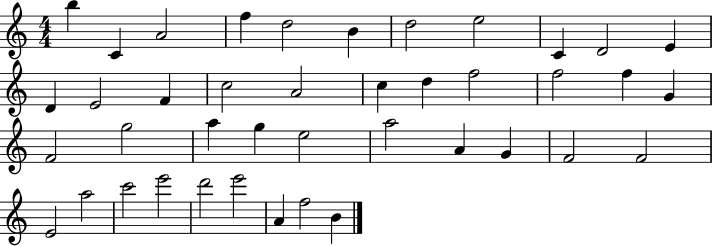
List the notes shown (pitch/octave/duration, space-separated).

B5/q C4/q A4/h F5/q D5/h B4/q D5/h E5/h C4/q D4/h E4/q D4/q E4/h F4/q C5/h A4/h C5/q D5/q F5/h F5/h F5/q G4/q F4/h G5/h A5/q G5/q E5/h A5/h A4/q G4/q F4/h F4/h E4/h A5/h C6/h E6/h D6/h E6/h A4/q F5/h B4/q